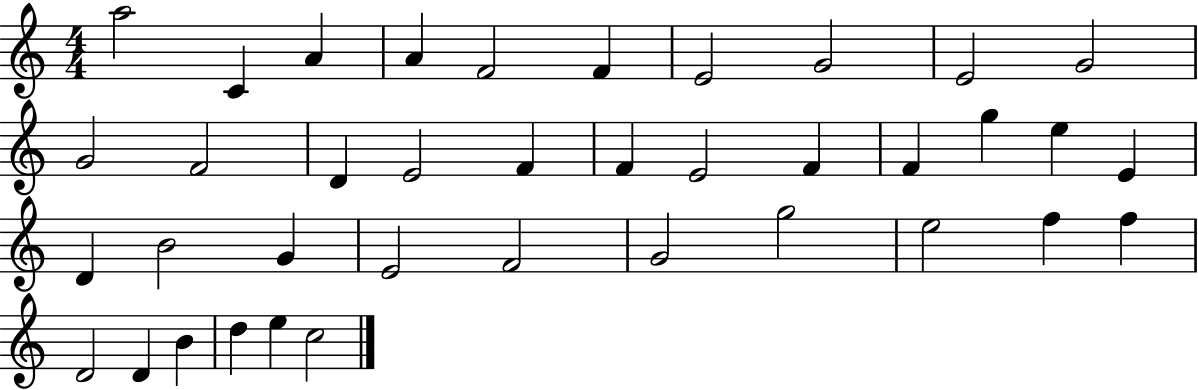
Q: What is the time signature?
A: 4/4